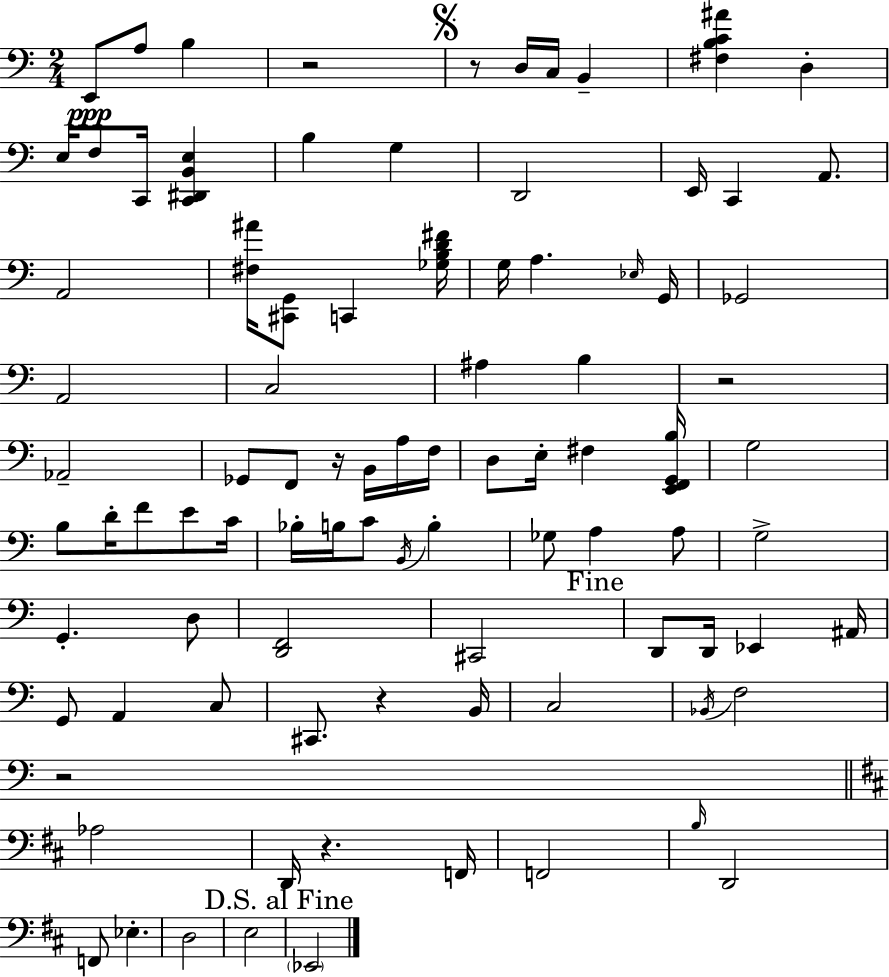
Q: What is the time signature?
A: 2/4